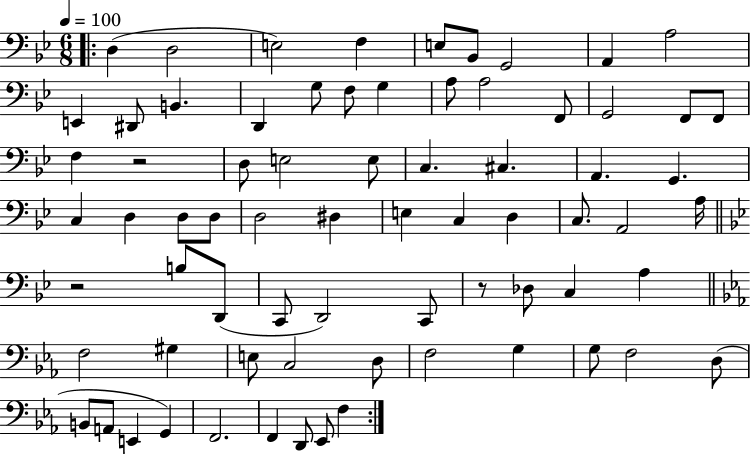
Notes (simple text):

D3/q D3/h E3/h F3/q E3/e Bb2/e G2/h A2/q A3/h E2/q D#2/e B2/q. D2/q G3/e F3/e G3/q A3/e A3/h F2/e G2/h F2/e F2/e F3/q R/h D3/e E3/h E3/e C3/q. C#3/q. A2/q. G2/q. C3/q D3/q D3/e D3/e D3/h D#3/q E3/q C3/q D3/q C3/e. A2/h A3/s R/h B3/e D2/e C2/e D2/h C2/e R/e Db3/e C3/q A3/q F3/h G#3/q E3/e C3/h D3/e F3/h G3/q G3/e F3/h D3/e B2/e A2/e E2/q G2/q F2/h. F2/q D2/e Eb2/e F3/q